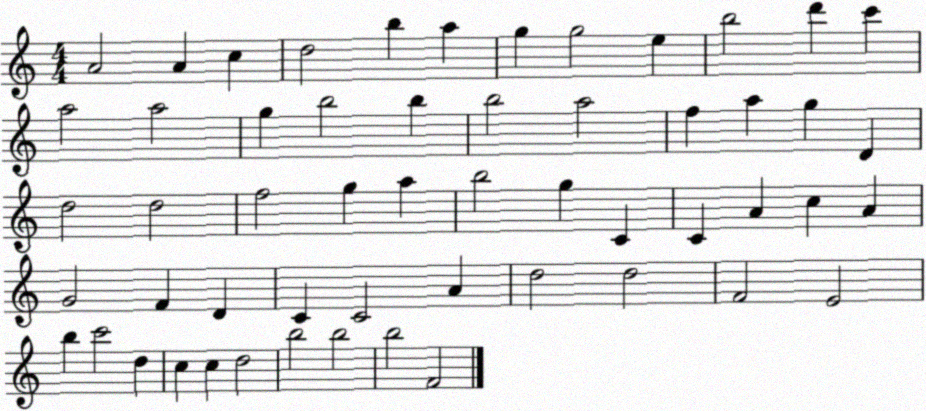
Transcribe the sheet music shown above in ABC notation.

X:1
T:
M:4/4
L:1/8
K:C
A4 A2 c2 | d4 b2 a2 | g2 g4 e2 | b4 d'2 c'2 |
a4 a4 | g2 b4 b2 | b4 a4 | f2 a2 g2 D2 |
d4 d4 | f4 g2 a2 | b4 g2 C2 | C2 A2 c2 A2 |
G4 F2 D2 | C2 C4 A2 | d4 d4 | F4 E4 |
b2 c'4 d2 | c2 c2 d4 | b4 b4 | b4 F4 |]